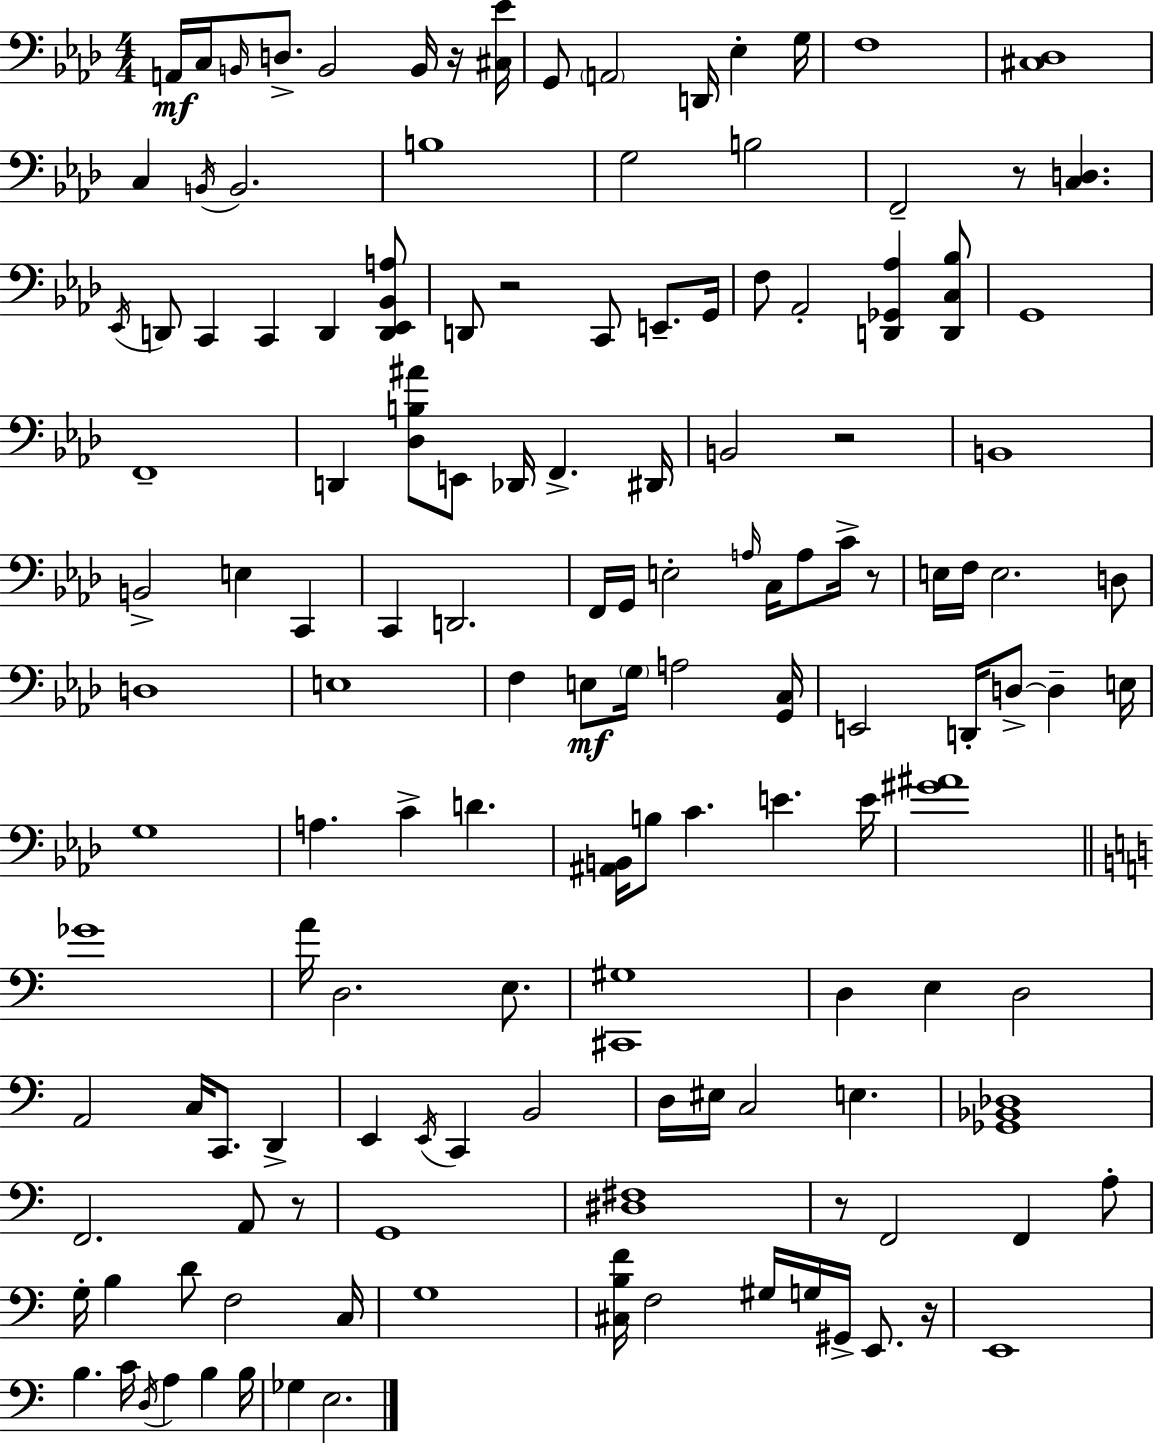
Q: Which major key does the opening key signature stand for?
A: Ab major